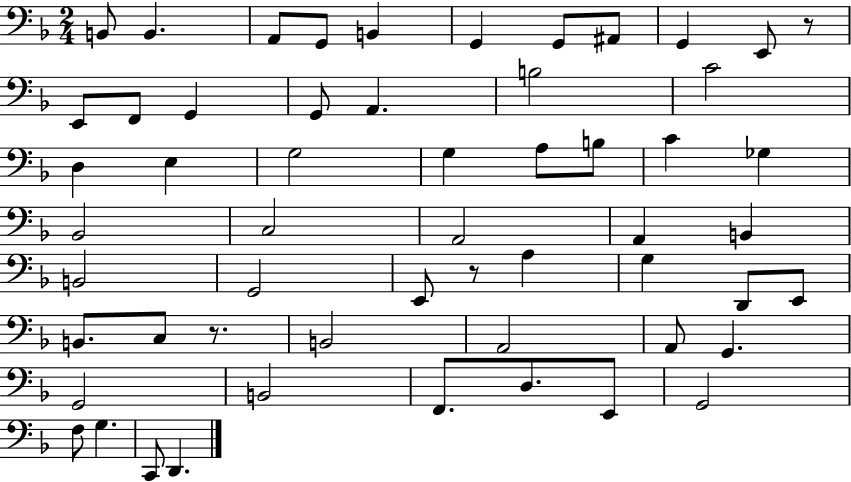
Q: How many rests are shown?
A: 3